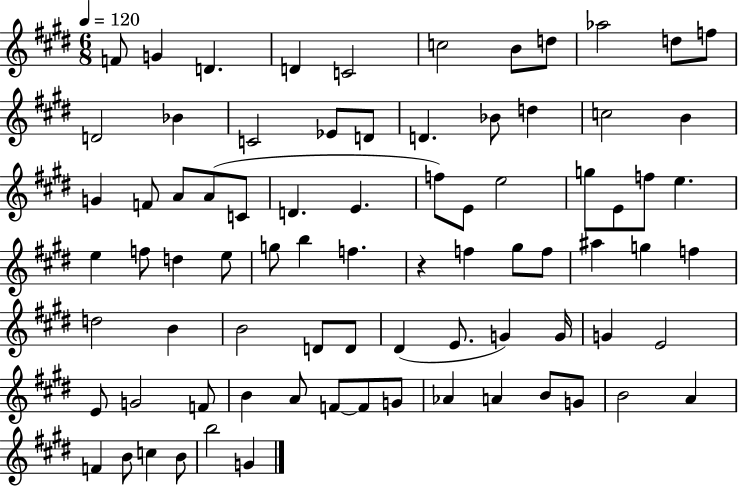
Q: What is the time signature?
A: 6/8